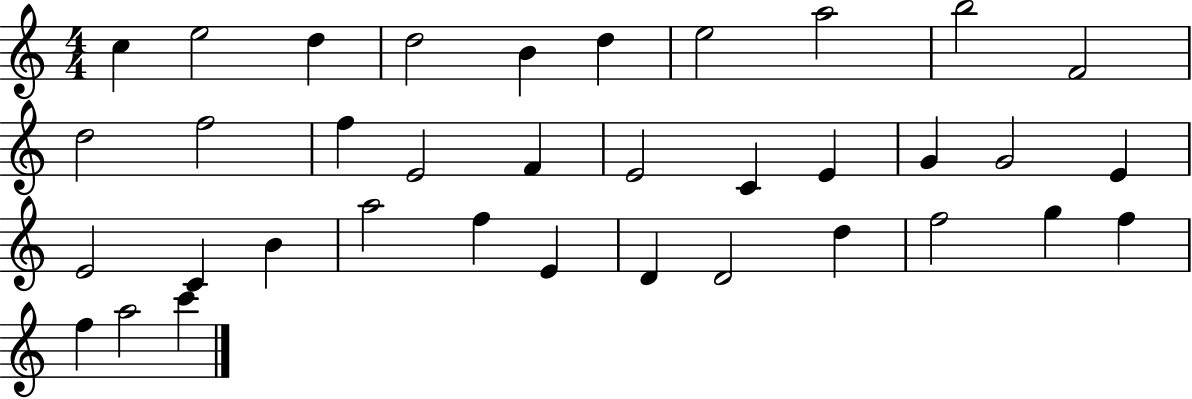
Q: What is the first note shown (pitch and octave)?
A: C5